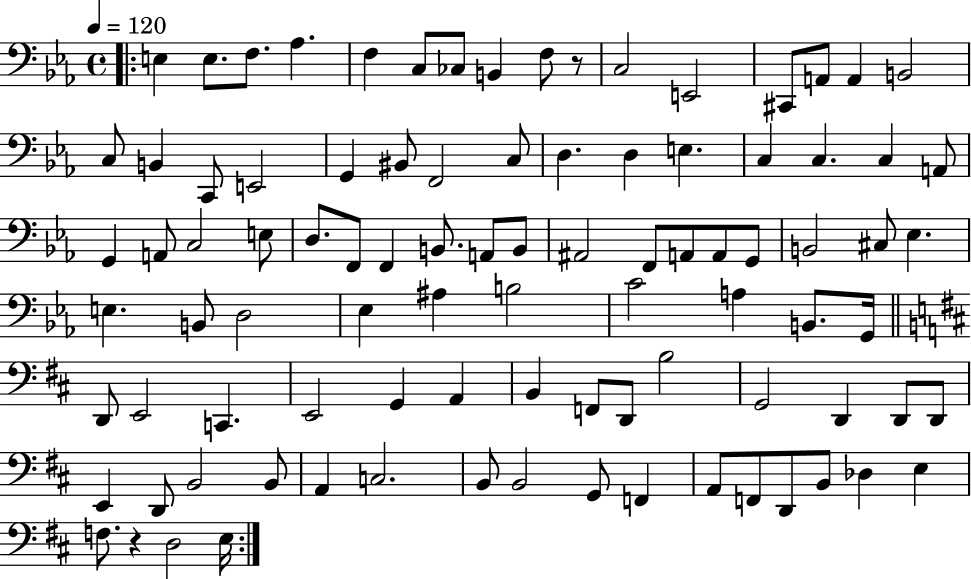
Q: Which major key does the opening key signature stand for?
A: Eb major